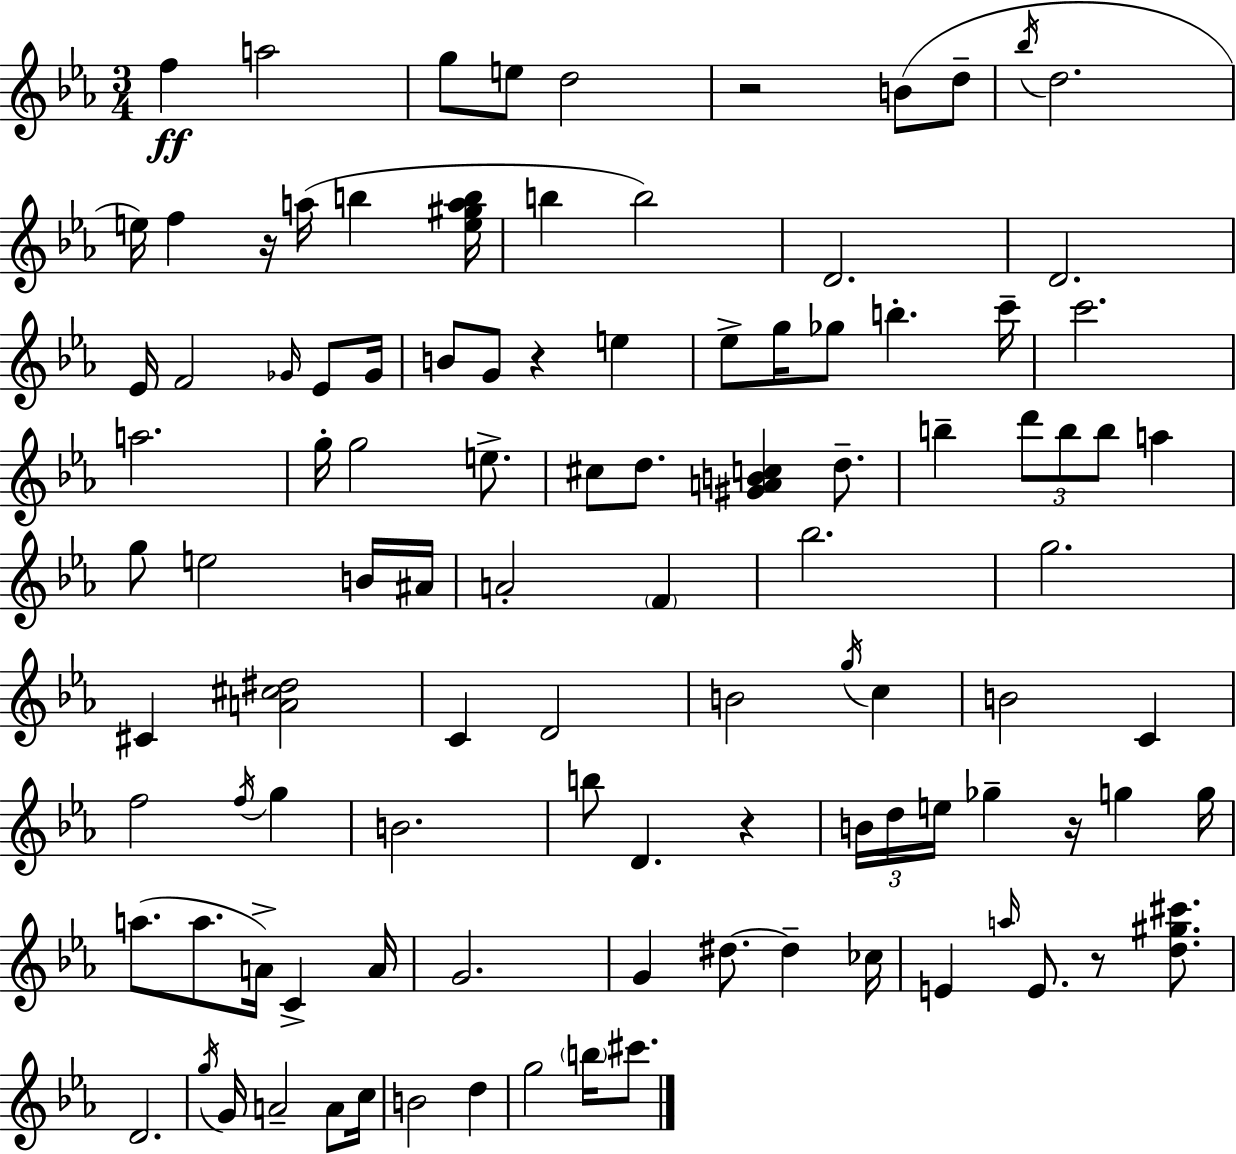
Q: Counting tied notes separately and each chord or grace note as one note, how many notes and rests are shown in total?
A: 105